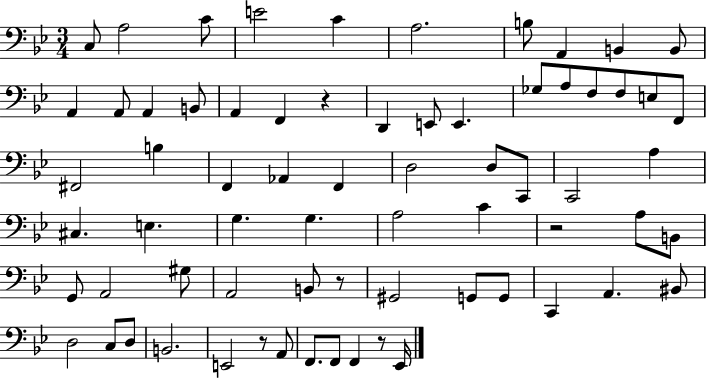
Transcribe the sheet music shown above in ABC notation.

X:1
T:
M:3/4
L:1/8
K:Bb clef=bass
C, A,4 C | =E4 C2 | A,6 | =B, A,,2 =B,,2 =B,, |
A,,2 A,, A,,2 =B,, | A,,2 F,,2 z2 | D,,2 =E,, =E,,3 | _G, A, F, F, =E, F,, |
^F,,4 =B,2 | F,,2 _A,,2 F,,2 | D,4 D, C,, | C,,4 A,2 |
^C,3 =E,3 | G,3 G,3 | A,4 C2 | z4 A, =B,, |
G,, A,,4 ^G, | A,,4 =B,, z | ^G,,4 =G,, =G,, | C,,2 A,,3 ^B,, |
D,4 C, D, | =B,,6 | =E,,4 z A,, | F,,3/2 F,, F,,2 z E,,/2 |]